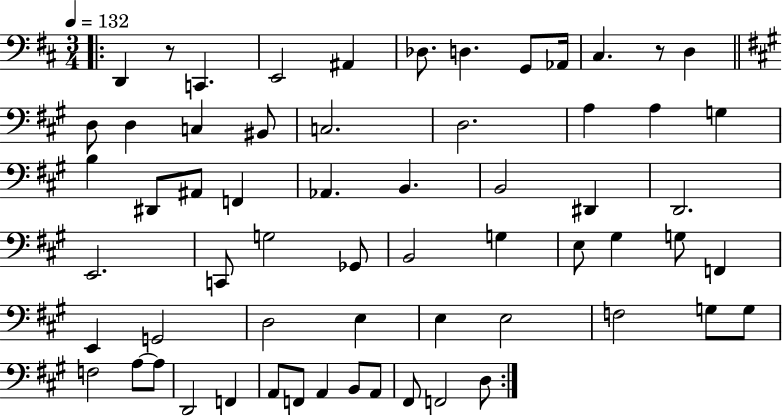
D2/q R/e C2/q. E2/h A#2/q Db3/e. D3/q. G2/e Ab2/s C#3/q. R/e D3/q D3/e D3/q C3/q B#2/e C3/h. D3/h. A3/q A3/q G3/q B3/q D#2/e A#2/e F2/q Ab2/q. B2/q. B2/h D#2/q D2/h. E2/h. C2/e G3/h Gb2/e B2/h G3/q E3/e G#3/q G3/e F2/q E2/q G2/h D3/h E3/q E3/q E3/h F3/h G3/e G3/e F3/h A3/e A3/e D2/h F2/q A2/e F2/e A2/q B2/e A2/e F#2/e F2/h D3/e